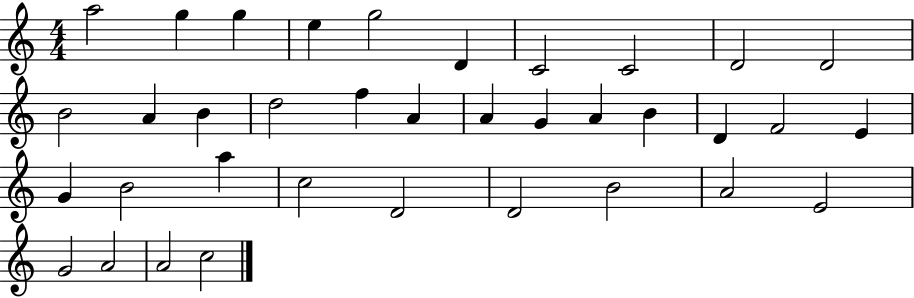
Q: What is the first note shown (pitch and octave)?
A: A5